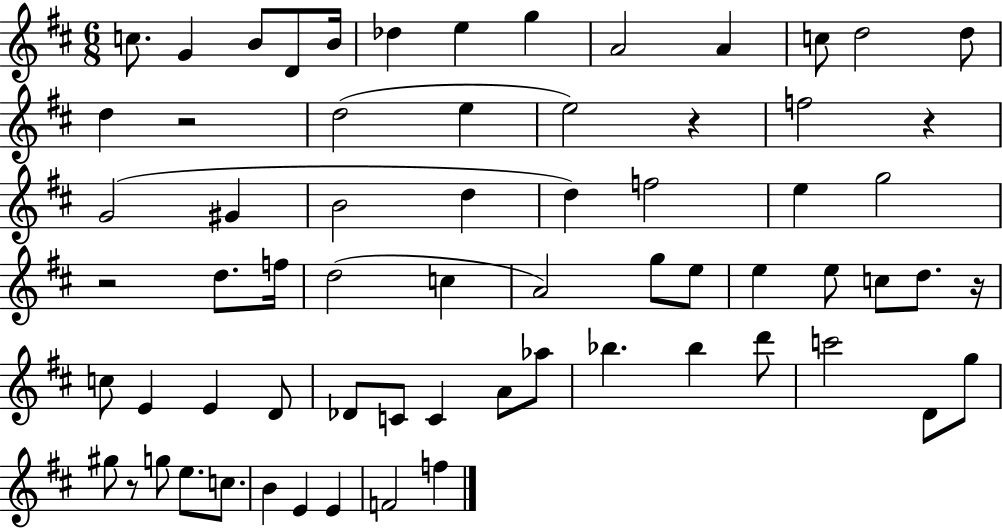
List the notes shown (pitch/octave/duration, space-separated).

C5/e. G4/q B4/e D4/e B4/s Db5/q E5/q G5/q A4/h A4/q C5/e D5/h D5/e D5/q R/h D5/h E5/q E5/h R/q F5/h R/q G4/h G#4/q B4/h D5/q D5/q F5/h E5/q G5/h R/h D5/e. F5/s D5/h C5/q A4/h G5/e E5/e E5/q E5/e C5/e D5/e. R/s C5/e E4/q E4/q D4/e Db4/e C4/e C4/q A4/e Ab5/e Bb5/q. Bb5/q D6/e C6/h D4/e G5/e G#5/e R/e G5/e E5/e. C5/e. B4/q E4/q E4/q F4/h F5/q